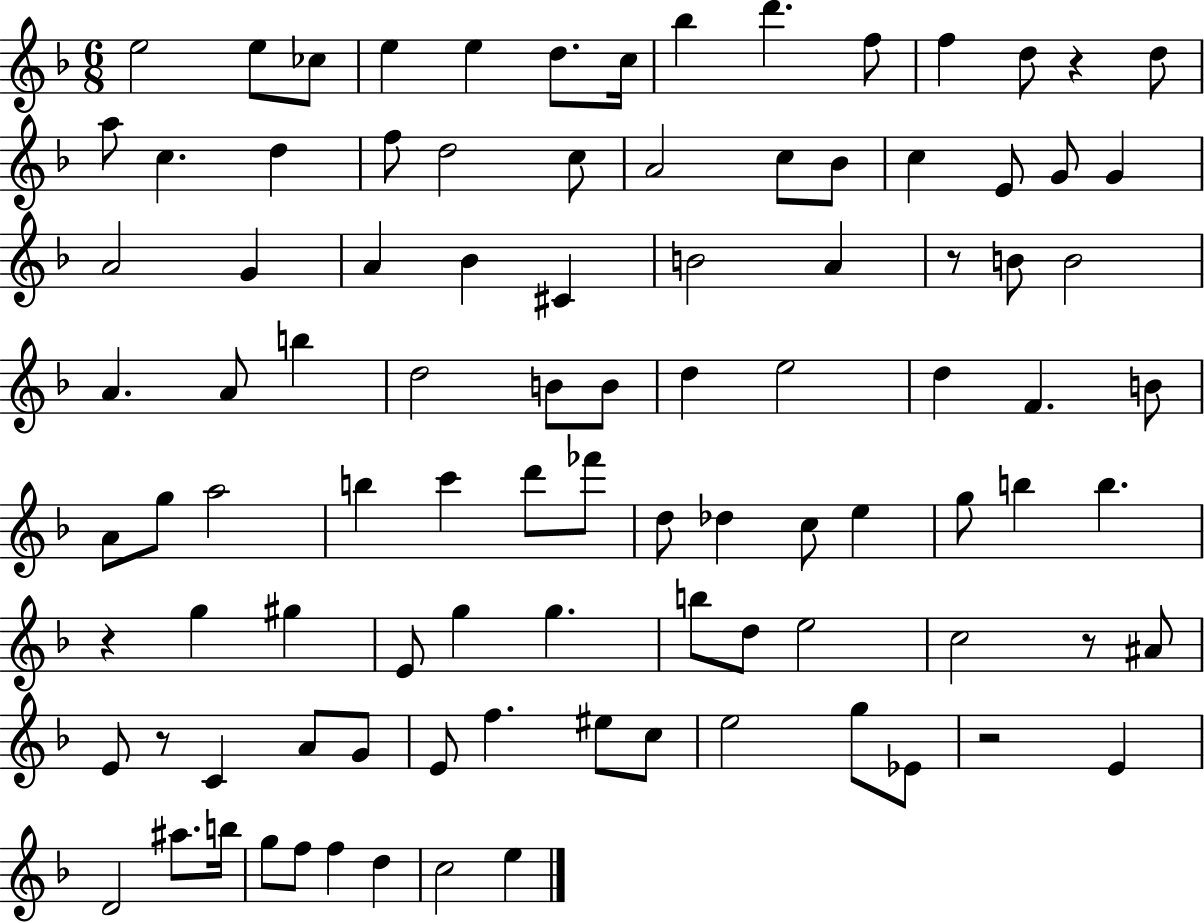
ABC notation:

X:1
T:
M:6/8
L:1/8
K:F
e4 e _c | e2 e2 d3/2 c/2 | b2 d'3 f | f2 d z2 d |
a c3 d2 | f d4 c | A4 c B | c2 E G G2 |
A4 G2 | A2 B2 ^C2 | =B4 A2 | z =B =B4 |
A3 A =b2 | d4 =B =B | d2 e4 | d2 F3 =B |
A g a4 | =b2 c'2 d' _f' | d _d2 c e2 | g =b2 =b3 |
z2 g2 ^g2 | E g2 g3 | =b d e4 | c4 z ^A |
E z C2 A G | E f3 ^e c | e4 g _E | z4 E2 |
D4 ^a3/2 =b/2 | g f f2 d2 | c4 e2 |]